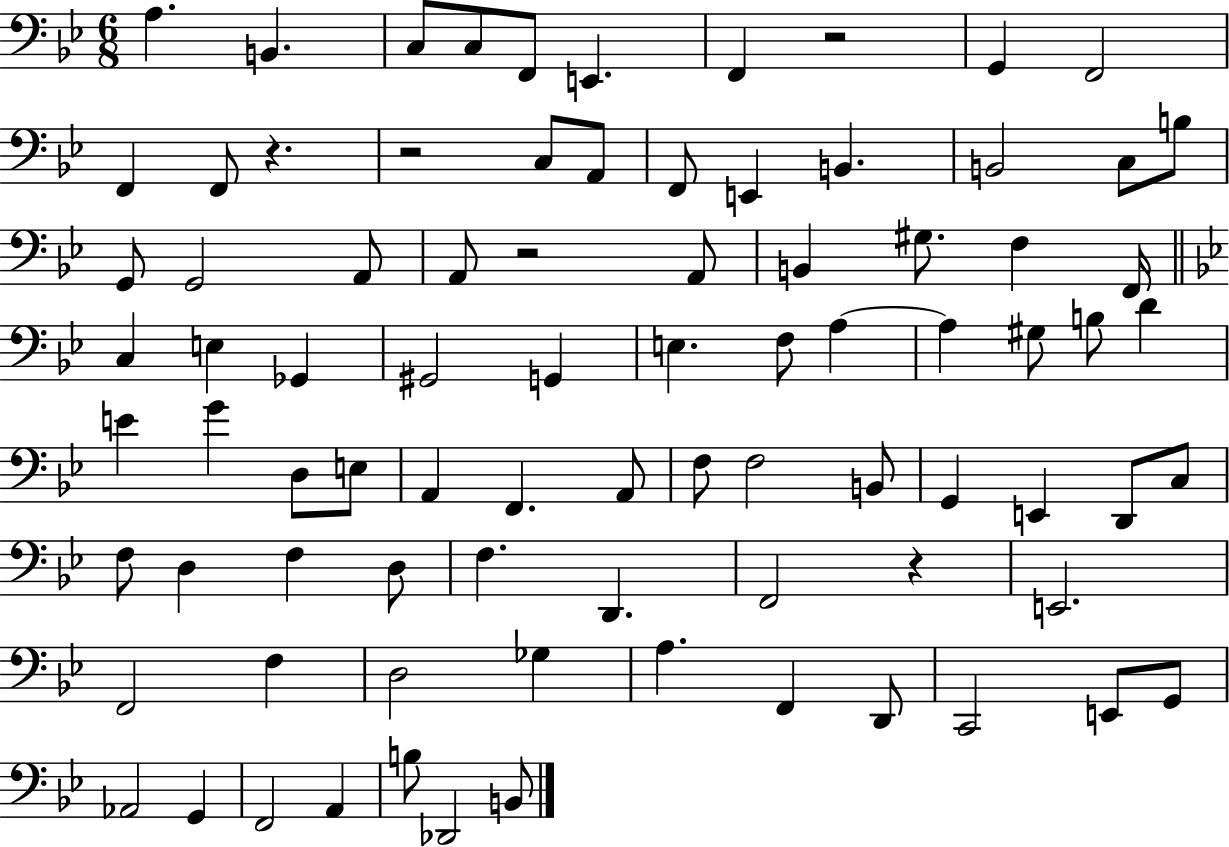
{
  \clef bass
  \numericTimeSignature
  \time 6/8
  \key bes \major
  a4. b,4. | c8 c8 f,8 e,4. | f,4 r2 | g,4 f,2 | \break f,4 f,8 r4. | r2 c8 a,8 | f,8 e,4 b,4. | b,2 c8 b8 | \break g,8 g,2 a,8 | a,8 r2 a,8 | b,4 gis8. f4 f,16 | \bar "||" \break \key g \minor c4 e4 ges,4 | gis,2 g,4 | e4. f8 a4~ | a4 gis8 b8 d'4 | \break e'4 g'4 d8 e8 | a,4 f,4. a,8 | f8 f2 b,8 | g,4 e,4 d,8 c8 | \break f8 d4 f4 d8 | f4. d,4. | f,2 r4 | e,2. | \break f,2 f4 | d2 ges4 | a4. f,4 d,8 | c,2 e,8 g,8 | \break aes,2 g,4 | f,2 a,4 | b8 des,2 b,8 | \bar "|."
}